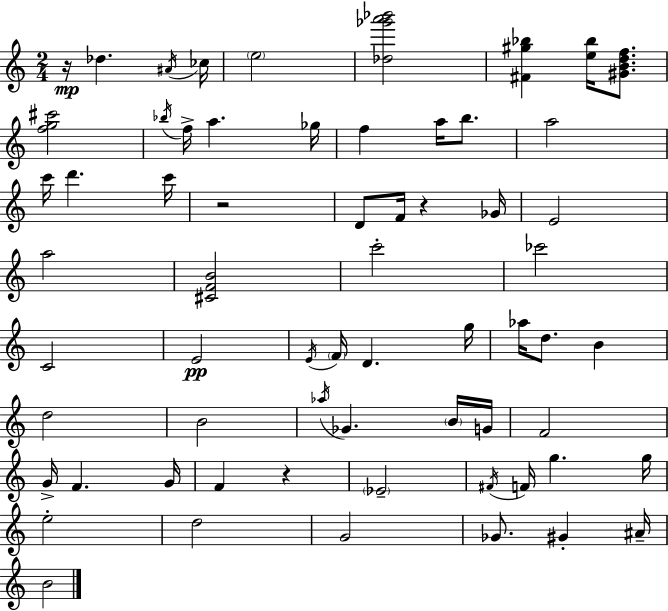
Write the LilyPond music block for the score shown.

{
  \clef treble
  \numericTimeSignature
  \time 2/4
  \key c \major
  r16\mp des''4. \acciaccatura { ais'16 } ces''16 | \parenthesize e''2 | <des'' ges''' a''' bes'''>2 | <fis' gis'' bes''>4 <e'' bes''>16 <gis' b' d'' f''>8. | \break <f'' g'' cis'''>2 | \acciaccatura { bes''16 } f''16-> a''4. ges''16 | f''4 a''16 b''8. | a''2 | \break c'''16 d'''4. c'''16 | r2 | d'8 f'16 r4 ges'16 | e'2 | \break a''2 | <cis' f' b'>2 | c'''2-. | ces'''2 | \break c'2 | e'2\pp | \acciaccatura { e'16 } \parenthesize f'16 d'4. g''16 | aes''16 d''8. b'4 | \break d''2 | b'2 | \acciaccatura { aes''16 } ges'4. \parenthesize b'16 g'16 | f'2 | \break g'16-> f'4. g'16 | f'4 r4 | \parenthesize ees'2-- | \acciaccatura { fis'16 } f'16 g''4. g''16 | \break e''2-. | d''2 | g'2 | ges'8. gis'4-. ais'16-- | \break b'2 | \bar "|."
}